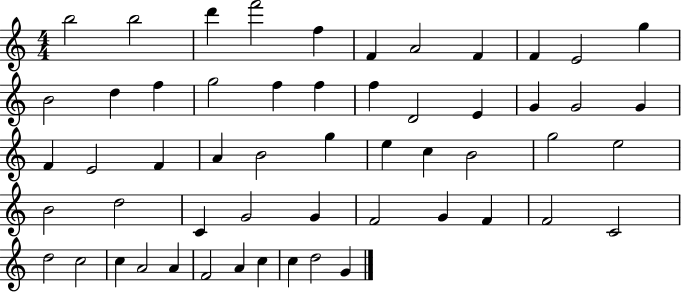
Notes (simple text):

B5/h B5/h D6/q F6/h F5/q F4/q A4/h F4/q F4/q E4/h G5/q B4/h D5/q F5/q G5/h F5/q F5/q F5/q D4/h E4/q G4/q G4/h G4/q F4/q E4/h F4/q A4/q B4/h G5/q E5/q C5/q B4/h G5/h E5/h B4/h D5/h C4/q G4/h G4/q F4/h G4/q F4/q F4/h C4/h D5/h C5/h C5/q A4/h A4/q F4/h A4/q C5/q C5/q D5/h G4/q